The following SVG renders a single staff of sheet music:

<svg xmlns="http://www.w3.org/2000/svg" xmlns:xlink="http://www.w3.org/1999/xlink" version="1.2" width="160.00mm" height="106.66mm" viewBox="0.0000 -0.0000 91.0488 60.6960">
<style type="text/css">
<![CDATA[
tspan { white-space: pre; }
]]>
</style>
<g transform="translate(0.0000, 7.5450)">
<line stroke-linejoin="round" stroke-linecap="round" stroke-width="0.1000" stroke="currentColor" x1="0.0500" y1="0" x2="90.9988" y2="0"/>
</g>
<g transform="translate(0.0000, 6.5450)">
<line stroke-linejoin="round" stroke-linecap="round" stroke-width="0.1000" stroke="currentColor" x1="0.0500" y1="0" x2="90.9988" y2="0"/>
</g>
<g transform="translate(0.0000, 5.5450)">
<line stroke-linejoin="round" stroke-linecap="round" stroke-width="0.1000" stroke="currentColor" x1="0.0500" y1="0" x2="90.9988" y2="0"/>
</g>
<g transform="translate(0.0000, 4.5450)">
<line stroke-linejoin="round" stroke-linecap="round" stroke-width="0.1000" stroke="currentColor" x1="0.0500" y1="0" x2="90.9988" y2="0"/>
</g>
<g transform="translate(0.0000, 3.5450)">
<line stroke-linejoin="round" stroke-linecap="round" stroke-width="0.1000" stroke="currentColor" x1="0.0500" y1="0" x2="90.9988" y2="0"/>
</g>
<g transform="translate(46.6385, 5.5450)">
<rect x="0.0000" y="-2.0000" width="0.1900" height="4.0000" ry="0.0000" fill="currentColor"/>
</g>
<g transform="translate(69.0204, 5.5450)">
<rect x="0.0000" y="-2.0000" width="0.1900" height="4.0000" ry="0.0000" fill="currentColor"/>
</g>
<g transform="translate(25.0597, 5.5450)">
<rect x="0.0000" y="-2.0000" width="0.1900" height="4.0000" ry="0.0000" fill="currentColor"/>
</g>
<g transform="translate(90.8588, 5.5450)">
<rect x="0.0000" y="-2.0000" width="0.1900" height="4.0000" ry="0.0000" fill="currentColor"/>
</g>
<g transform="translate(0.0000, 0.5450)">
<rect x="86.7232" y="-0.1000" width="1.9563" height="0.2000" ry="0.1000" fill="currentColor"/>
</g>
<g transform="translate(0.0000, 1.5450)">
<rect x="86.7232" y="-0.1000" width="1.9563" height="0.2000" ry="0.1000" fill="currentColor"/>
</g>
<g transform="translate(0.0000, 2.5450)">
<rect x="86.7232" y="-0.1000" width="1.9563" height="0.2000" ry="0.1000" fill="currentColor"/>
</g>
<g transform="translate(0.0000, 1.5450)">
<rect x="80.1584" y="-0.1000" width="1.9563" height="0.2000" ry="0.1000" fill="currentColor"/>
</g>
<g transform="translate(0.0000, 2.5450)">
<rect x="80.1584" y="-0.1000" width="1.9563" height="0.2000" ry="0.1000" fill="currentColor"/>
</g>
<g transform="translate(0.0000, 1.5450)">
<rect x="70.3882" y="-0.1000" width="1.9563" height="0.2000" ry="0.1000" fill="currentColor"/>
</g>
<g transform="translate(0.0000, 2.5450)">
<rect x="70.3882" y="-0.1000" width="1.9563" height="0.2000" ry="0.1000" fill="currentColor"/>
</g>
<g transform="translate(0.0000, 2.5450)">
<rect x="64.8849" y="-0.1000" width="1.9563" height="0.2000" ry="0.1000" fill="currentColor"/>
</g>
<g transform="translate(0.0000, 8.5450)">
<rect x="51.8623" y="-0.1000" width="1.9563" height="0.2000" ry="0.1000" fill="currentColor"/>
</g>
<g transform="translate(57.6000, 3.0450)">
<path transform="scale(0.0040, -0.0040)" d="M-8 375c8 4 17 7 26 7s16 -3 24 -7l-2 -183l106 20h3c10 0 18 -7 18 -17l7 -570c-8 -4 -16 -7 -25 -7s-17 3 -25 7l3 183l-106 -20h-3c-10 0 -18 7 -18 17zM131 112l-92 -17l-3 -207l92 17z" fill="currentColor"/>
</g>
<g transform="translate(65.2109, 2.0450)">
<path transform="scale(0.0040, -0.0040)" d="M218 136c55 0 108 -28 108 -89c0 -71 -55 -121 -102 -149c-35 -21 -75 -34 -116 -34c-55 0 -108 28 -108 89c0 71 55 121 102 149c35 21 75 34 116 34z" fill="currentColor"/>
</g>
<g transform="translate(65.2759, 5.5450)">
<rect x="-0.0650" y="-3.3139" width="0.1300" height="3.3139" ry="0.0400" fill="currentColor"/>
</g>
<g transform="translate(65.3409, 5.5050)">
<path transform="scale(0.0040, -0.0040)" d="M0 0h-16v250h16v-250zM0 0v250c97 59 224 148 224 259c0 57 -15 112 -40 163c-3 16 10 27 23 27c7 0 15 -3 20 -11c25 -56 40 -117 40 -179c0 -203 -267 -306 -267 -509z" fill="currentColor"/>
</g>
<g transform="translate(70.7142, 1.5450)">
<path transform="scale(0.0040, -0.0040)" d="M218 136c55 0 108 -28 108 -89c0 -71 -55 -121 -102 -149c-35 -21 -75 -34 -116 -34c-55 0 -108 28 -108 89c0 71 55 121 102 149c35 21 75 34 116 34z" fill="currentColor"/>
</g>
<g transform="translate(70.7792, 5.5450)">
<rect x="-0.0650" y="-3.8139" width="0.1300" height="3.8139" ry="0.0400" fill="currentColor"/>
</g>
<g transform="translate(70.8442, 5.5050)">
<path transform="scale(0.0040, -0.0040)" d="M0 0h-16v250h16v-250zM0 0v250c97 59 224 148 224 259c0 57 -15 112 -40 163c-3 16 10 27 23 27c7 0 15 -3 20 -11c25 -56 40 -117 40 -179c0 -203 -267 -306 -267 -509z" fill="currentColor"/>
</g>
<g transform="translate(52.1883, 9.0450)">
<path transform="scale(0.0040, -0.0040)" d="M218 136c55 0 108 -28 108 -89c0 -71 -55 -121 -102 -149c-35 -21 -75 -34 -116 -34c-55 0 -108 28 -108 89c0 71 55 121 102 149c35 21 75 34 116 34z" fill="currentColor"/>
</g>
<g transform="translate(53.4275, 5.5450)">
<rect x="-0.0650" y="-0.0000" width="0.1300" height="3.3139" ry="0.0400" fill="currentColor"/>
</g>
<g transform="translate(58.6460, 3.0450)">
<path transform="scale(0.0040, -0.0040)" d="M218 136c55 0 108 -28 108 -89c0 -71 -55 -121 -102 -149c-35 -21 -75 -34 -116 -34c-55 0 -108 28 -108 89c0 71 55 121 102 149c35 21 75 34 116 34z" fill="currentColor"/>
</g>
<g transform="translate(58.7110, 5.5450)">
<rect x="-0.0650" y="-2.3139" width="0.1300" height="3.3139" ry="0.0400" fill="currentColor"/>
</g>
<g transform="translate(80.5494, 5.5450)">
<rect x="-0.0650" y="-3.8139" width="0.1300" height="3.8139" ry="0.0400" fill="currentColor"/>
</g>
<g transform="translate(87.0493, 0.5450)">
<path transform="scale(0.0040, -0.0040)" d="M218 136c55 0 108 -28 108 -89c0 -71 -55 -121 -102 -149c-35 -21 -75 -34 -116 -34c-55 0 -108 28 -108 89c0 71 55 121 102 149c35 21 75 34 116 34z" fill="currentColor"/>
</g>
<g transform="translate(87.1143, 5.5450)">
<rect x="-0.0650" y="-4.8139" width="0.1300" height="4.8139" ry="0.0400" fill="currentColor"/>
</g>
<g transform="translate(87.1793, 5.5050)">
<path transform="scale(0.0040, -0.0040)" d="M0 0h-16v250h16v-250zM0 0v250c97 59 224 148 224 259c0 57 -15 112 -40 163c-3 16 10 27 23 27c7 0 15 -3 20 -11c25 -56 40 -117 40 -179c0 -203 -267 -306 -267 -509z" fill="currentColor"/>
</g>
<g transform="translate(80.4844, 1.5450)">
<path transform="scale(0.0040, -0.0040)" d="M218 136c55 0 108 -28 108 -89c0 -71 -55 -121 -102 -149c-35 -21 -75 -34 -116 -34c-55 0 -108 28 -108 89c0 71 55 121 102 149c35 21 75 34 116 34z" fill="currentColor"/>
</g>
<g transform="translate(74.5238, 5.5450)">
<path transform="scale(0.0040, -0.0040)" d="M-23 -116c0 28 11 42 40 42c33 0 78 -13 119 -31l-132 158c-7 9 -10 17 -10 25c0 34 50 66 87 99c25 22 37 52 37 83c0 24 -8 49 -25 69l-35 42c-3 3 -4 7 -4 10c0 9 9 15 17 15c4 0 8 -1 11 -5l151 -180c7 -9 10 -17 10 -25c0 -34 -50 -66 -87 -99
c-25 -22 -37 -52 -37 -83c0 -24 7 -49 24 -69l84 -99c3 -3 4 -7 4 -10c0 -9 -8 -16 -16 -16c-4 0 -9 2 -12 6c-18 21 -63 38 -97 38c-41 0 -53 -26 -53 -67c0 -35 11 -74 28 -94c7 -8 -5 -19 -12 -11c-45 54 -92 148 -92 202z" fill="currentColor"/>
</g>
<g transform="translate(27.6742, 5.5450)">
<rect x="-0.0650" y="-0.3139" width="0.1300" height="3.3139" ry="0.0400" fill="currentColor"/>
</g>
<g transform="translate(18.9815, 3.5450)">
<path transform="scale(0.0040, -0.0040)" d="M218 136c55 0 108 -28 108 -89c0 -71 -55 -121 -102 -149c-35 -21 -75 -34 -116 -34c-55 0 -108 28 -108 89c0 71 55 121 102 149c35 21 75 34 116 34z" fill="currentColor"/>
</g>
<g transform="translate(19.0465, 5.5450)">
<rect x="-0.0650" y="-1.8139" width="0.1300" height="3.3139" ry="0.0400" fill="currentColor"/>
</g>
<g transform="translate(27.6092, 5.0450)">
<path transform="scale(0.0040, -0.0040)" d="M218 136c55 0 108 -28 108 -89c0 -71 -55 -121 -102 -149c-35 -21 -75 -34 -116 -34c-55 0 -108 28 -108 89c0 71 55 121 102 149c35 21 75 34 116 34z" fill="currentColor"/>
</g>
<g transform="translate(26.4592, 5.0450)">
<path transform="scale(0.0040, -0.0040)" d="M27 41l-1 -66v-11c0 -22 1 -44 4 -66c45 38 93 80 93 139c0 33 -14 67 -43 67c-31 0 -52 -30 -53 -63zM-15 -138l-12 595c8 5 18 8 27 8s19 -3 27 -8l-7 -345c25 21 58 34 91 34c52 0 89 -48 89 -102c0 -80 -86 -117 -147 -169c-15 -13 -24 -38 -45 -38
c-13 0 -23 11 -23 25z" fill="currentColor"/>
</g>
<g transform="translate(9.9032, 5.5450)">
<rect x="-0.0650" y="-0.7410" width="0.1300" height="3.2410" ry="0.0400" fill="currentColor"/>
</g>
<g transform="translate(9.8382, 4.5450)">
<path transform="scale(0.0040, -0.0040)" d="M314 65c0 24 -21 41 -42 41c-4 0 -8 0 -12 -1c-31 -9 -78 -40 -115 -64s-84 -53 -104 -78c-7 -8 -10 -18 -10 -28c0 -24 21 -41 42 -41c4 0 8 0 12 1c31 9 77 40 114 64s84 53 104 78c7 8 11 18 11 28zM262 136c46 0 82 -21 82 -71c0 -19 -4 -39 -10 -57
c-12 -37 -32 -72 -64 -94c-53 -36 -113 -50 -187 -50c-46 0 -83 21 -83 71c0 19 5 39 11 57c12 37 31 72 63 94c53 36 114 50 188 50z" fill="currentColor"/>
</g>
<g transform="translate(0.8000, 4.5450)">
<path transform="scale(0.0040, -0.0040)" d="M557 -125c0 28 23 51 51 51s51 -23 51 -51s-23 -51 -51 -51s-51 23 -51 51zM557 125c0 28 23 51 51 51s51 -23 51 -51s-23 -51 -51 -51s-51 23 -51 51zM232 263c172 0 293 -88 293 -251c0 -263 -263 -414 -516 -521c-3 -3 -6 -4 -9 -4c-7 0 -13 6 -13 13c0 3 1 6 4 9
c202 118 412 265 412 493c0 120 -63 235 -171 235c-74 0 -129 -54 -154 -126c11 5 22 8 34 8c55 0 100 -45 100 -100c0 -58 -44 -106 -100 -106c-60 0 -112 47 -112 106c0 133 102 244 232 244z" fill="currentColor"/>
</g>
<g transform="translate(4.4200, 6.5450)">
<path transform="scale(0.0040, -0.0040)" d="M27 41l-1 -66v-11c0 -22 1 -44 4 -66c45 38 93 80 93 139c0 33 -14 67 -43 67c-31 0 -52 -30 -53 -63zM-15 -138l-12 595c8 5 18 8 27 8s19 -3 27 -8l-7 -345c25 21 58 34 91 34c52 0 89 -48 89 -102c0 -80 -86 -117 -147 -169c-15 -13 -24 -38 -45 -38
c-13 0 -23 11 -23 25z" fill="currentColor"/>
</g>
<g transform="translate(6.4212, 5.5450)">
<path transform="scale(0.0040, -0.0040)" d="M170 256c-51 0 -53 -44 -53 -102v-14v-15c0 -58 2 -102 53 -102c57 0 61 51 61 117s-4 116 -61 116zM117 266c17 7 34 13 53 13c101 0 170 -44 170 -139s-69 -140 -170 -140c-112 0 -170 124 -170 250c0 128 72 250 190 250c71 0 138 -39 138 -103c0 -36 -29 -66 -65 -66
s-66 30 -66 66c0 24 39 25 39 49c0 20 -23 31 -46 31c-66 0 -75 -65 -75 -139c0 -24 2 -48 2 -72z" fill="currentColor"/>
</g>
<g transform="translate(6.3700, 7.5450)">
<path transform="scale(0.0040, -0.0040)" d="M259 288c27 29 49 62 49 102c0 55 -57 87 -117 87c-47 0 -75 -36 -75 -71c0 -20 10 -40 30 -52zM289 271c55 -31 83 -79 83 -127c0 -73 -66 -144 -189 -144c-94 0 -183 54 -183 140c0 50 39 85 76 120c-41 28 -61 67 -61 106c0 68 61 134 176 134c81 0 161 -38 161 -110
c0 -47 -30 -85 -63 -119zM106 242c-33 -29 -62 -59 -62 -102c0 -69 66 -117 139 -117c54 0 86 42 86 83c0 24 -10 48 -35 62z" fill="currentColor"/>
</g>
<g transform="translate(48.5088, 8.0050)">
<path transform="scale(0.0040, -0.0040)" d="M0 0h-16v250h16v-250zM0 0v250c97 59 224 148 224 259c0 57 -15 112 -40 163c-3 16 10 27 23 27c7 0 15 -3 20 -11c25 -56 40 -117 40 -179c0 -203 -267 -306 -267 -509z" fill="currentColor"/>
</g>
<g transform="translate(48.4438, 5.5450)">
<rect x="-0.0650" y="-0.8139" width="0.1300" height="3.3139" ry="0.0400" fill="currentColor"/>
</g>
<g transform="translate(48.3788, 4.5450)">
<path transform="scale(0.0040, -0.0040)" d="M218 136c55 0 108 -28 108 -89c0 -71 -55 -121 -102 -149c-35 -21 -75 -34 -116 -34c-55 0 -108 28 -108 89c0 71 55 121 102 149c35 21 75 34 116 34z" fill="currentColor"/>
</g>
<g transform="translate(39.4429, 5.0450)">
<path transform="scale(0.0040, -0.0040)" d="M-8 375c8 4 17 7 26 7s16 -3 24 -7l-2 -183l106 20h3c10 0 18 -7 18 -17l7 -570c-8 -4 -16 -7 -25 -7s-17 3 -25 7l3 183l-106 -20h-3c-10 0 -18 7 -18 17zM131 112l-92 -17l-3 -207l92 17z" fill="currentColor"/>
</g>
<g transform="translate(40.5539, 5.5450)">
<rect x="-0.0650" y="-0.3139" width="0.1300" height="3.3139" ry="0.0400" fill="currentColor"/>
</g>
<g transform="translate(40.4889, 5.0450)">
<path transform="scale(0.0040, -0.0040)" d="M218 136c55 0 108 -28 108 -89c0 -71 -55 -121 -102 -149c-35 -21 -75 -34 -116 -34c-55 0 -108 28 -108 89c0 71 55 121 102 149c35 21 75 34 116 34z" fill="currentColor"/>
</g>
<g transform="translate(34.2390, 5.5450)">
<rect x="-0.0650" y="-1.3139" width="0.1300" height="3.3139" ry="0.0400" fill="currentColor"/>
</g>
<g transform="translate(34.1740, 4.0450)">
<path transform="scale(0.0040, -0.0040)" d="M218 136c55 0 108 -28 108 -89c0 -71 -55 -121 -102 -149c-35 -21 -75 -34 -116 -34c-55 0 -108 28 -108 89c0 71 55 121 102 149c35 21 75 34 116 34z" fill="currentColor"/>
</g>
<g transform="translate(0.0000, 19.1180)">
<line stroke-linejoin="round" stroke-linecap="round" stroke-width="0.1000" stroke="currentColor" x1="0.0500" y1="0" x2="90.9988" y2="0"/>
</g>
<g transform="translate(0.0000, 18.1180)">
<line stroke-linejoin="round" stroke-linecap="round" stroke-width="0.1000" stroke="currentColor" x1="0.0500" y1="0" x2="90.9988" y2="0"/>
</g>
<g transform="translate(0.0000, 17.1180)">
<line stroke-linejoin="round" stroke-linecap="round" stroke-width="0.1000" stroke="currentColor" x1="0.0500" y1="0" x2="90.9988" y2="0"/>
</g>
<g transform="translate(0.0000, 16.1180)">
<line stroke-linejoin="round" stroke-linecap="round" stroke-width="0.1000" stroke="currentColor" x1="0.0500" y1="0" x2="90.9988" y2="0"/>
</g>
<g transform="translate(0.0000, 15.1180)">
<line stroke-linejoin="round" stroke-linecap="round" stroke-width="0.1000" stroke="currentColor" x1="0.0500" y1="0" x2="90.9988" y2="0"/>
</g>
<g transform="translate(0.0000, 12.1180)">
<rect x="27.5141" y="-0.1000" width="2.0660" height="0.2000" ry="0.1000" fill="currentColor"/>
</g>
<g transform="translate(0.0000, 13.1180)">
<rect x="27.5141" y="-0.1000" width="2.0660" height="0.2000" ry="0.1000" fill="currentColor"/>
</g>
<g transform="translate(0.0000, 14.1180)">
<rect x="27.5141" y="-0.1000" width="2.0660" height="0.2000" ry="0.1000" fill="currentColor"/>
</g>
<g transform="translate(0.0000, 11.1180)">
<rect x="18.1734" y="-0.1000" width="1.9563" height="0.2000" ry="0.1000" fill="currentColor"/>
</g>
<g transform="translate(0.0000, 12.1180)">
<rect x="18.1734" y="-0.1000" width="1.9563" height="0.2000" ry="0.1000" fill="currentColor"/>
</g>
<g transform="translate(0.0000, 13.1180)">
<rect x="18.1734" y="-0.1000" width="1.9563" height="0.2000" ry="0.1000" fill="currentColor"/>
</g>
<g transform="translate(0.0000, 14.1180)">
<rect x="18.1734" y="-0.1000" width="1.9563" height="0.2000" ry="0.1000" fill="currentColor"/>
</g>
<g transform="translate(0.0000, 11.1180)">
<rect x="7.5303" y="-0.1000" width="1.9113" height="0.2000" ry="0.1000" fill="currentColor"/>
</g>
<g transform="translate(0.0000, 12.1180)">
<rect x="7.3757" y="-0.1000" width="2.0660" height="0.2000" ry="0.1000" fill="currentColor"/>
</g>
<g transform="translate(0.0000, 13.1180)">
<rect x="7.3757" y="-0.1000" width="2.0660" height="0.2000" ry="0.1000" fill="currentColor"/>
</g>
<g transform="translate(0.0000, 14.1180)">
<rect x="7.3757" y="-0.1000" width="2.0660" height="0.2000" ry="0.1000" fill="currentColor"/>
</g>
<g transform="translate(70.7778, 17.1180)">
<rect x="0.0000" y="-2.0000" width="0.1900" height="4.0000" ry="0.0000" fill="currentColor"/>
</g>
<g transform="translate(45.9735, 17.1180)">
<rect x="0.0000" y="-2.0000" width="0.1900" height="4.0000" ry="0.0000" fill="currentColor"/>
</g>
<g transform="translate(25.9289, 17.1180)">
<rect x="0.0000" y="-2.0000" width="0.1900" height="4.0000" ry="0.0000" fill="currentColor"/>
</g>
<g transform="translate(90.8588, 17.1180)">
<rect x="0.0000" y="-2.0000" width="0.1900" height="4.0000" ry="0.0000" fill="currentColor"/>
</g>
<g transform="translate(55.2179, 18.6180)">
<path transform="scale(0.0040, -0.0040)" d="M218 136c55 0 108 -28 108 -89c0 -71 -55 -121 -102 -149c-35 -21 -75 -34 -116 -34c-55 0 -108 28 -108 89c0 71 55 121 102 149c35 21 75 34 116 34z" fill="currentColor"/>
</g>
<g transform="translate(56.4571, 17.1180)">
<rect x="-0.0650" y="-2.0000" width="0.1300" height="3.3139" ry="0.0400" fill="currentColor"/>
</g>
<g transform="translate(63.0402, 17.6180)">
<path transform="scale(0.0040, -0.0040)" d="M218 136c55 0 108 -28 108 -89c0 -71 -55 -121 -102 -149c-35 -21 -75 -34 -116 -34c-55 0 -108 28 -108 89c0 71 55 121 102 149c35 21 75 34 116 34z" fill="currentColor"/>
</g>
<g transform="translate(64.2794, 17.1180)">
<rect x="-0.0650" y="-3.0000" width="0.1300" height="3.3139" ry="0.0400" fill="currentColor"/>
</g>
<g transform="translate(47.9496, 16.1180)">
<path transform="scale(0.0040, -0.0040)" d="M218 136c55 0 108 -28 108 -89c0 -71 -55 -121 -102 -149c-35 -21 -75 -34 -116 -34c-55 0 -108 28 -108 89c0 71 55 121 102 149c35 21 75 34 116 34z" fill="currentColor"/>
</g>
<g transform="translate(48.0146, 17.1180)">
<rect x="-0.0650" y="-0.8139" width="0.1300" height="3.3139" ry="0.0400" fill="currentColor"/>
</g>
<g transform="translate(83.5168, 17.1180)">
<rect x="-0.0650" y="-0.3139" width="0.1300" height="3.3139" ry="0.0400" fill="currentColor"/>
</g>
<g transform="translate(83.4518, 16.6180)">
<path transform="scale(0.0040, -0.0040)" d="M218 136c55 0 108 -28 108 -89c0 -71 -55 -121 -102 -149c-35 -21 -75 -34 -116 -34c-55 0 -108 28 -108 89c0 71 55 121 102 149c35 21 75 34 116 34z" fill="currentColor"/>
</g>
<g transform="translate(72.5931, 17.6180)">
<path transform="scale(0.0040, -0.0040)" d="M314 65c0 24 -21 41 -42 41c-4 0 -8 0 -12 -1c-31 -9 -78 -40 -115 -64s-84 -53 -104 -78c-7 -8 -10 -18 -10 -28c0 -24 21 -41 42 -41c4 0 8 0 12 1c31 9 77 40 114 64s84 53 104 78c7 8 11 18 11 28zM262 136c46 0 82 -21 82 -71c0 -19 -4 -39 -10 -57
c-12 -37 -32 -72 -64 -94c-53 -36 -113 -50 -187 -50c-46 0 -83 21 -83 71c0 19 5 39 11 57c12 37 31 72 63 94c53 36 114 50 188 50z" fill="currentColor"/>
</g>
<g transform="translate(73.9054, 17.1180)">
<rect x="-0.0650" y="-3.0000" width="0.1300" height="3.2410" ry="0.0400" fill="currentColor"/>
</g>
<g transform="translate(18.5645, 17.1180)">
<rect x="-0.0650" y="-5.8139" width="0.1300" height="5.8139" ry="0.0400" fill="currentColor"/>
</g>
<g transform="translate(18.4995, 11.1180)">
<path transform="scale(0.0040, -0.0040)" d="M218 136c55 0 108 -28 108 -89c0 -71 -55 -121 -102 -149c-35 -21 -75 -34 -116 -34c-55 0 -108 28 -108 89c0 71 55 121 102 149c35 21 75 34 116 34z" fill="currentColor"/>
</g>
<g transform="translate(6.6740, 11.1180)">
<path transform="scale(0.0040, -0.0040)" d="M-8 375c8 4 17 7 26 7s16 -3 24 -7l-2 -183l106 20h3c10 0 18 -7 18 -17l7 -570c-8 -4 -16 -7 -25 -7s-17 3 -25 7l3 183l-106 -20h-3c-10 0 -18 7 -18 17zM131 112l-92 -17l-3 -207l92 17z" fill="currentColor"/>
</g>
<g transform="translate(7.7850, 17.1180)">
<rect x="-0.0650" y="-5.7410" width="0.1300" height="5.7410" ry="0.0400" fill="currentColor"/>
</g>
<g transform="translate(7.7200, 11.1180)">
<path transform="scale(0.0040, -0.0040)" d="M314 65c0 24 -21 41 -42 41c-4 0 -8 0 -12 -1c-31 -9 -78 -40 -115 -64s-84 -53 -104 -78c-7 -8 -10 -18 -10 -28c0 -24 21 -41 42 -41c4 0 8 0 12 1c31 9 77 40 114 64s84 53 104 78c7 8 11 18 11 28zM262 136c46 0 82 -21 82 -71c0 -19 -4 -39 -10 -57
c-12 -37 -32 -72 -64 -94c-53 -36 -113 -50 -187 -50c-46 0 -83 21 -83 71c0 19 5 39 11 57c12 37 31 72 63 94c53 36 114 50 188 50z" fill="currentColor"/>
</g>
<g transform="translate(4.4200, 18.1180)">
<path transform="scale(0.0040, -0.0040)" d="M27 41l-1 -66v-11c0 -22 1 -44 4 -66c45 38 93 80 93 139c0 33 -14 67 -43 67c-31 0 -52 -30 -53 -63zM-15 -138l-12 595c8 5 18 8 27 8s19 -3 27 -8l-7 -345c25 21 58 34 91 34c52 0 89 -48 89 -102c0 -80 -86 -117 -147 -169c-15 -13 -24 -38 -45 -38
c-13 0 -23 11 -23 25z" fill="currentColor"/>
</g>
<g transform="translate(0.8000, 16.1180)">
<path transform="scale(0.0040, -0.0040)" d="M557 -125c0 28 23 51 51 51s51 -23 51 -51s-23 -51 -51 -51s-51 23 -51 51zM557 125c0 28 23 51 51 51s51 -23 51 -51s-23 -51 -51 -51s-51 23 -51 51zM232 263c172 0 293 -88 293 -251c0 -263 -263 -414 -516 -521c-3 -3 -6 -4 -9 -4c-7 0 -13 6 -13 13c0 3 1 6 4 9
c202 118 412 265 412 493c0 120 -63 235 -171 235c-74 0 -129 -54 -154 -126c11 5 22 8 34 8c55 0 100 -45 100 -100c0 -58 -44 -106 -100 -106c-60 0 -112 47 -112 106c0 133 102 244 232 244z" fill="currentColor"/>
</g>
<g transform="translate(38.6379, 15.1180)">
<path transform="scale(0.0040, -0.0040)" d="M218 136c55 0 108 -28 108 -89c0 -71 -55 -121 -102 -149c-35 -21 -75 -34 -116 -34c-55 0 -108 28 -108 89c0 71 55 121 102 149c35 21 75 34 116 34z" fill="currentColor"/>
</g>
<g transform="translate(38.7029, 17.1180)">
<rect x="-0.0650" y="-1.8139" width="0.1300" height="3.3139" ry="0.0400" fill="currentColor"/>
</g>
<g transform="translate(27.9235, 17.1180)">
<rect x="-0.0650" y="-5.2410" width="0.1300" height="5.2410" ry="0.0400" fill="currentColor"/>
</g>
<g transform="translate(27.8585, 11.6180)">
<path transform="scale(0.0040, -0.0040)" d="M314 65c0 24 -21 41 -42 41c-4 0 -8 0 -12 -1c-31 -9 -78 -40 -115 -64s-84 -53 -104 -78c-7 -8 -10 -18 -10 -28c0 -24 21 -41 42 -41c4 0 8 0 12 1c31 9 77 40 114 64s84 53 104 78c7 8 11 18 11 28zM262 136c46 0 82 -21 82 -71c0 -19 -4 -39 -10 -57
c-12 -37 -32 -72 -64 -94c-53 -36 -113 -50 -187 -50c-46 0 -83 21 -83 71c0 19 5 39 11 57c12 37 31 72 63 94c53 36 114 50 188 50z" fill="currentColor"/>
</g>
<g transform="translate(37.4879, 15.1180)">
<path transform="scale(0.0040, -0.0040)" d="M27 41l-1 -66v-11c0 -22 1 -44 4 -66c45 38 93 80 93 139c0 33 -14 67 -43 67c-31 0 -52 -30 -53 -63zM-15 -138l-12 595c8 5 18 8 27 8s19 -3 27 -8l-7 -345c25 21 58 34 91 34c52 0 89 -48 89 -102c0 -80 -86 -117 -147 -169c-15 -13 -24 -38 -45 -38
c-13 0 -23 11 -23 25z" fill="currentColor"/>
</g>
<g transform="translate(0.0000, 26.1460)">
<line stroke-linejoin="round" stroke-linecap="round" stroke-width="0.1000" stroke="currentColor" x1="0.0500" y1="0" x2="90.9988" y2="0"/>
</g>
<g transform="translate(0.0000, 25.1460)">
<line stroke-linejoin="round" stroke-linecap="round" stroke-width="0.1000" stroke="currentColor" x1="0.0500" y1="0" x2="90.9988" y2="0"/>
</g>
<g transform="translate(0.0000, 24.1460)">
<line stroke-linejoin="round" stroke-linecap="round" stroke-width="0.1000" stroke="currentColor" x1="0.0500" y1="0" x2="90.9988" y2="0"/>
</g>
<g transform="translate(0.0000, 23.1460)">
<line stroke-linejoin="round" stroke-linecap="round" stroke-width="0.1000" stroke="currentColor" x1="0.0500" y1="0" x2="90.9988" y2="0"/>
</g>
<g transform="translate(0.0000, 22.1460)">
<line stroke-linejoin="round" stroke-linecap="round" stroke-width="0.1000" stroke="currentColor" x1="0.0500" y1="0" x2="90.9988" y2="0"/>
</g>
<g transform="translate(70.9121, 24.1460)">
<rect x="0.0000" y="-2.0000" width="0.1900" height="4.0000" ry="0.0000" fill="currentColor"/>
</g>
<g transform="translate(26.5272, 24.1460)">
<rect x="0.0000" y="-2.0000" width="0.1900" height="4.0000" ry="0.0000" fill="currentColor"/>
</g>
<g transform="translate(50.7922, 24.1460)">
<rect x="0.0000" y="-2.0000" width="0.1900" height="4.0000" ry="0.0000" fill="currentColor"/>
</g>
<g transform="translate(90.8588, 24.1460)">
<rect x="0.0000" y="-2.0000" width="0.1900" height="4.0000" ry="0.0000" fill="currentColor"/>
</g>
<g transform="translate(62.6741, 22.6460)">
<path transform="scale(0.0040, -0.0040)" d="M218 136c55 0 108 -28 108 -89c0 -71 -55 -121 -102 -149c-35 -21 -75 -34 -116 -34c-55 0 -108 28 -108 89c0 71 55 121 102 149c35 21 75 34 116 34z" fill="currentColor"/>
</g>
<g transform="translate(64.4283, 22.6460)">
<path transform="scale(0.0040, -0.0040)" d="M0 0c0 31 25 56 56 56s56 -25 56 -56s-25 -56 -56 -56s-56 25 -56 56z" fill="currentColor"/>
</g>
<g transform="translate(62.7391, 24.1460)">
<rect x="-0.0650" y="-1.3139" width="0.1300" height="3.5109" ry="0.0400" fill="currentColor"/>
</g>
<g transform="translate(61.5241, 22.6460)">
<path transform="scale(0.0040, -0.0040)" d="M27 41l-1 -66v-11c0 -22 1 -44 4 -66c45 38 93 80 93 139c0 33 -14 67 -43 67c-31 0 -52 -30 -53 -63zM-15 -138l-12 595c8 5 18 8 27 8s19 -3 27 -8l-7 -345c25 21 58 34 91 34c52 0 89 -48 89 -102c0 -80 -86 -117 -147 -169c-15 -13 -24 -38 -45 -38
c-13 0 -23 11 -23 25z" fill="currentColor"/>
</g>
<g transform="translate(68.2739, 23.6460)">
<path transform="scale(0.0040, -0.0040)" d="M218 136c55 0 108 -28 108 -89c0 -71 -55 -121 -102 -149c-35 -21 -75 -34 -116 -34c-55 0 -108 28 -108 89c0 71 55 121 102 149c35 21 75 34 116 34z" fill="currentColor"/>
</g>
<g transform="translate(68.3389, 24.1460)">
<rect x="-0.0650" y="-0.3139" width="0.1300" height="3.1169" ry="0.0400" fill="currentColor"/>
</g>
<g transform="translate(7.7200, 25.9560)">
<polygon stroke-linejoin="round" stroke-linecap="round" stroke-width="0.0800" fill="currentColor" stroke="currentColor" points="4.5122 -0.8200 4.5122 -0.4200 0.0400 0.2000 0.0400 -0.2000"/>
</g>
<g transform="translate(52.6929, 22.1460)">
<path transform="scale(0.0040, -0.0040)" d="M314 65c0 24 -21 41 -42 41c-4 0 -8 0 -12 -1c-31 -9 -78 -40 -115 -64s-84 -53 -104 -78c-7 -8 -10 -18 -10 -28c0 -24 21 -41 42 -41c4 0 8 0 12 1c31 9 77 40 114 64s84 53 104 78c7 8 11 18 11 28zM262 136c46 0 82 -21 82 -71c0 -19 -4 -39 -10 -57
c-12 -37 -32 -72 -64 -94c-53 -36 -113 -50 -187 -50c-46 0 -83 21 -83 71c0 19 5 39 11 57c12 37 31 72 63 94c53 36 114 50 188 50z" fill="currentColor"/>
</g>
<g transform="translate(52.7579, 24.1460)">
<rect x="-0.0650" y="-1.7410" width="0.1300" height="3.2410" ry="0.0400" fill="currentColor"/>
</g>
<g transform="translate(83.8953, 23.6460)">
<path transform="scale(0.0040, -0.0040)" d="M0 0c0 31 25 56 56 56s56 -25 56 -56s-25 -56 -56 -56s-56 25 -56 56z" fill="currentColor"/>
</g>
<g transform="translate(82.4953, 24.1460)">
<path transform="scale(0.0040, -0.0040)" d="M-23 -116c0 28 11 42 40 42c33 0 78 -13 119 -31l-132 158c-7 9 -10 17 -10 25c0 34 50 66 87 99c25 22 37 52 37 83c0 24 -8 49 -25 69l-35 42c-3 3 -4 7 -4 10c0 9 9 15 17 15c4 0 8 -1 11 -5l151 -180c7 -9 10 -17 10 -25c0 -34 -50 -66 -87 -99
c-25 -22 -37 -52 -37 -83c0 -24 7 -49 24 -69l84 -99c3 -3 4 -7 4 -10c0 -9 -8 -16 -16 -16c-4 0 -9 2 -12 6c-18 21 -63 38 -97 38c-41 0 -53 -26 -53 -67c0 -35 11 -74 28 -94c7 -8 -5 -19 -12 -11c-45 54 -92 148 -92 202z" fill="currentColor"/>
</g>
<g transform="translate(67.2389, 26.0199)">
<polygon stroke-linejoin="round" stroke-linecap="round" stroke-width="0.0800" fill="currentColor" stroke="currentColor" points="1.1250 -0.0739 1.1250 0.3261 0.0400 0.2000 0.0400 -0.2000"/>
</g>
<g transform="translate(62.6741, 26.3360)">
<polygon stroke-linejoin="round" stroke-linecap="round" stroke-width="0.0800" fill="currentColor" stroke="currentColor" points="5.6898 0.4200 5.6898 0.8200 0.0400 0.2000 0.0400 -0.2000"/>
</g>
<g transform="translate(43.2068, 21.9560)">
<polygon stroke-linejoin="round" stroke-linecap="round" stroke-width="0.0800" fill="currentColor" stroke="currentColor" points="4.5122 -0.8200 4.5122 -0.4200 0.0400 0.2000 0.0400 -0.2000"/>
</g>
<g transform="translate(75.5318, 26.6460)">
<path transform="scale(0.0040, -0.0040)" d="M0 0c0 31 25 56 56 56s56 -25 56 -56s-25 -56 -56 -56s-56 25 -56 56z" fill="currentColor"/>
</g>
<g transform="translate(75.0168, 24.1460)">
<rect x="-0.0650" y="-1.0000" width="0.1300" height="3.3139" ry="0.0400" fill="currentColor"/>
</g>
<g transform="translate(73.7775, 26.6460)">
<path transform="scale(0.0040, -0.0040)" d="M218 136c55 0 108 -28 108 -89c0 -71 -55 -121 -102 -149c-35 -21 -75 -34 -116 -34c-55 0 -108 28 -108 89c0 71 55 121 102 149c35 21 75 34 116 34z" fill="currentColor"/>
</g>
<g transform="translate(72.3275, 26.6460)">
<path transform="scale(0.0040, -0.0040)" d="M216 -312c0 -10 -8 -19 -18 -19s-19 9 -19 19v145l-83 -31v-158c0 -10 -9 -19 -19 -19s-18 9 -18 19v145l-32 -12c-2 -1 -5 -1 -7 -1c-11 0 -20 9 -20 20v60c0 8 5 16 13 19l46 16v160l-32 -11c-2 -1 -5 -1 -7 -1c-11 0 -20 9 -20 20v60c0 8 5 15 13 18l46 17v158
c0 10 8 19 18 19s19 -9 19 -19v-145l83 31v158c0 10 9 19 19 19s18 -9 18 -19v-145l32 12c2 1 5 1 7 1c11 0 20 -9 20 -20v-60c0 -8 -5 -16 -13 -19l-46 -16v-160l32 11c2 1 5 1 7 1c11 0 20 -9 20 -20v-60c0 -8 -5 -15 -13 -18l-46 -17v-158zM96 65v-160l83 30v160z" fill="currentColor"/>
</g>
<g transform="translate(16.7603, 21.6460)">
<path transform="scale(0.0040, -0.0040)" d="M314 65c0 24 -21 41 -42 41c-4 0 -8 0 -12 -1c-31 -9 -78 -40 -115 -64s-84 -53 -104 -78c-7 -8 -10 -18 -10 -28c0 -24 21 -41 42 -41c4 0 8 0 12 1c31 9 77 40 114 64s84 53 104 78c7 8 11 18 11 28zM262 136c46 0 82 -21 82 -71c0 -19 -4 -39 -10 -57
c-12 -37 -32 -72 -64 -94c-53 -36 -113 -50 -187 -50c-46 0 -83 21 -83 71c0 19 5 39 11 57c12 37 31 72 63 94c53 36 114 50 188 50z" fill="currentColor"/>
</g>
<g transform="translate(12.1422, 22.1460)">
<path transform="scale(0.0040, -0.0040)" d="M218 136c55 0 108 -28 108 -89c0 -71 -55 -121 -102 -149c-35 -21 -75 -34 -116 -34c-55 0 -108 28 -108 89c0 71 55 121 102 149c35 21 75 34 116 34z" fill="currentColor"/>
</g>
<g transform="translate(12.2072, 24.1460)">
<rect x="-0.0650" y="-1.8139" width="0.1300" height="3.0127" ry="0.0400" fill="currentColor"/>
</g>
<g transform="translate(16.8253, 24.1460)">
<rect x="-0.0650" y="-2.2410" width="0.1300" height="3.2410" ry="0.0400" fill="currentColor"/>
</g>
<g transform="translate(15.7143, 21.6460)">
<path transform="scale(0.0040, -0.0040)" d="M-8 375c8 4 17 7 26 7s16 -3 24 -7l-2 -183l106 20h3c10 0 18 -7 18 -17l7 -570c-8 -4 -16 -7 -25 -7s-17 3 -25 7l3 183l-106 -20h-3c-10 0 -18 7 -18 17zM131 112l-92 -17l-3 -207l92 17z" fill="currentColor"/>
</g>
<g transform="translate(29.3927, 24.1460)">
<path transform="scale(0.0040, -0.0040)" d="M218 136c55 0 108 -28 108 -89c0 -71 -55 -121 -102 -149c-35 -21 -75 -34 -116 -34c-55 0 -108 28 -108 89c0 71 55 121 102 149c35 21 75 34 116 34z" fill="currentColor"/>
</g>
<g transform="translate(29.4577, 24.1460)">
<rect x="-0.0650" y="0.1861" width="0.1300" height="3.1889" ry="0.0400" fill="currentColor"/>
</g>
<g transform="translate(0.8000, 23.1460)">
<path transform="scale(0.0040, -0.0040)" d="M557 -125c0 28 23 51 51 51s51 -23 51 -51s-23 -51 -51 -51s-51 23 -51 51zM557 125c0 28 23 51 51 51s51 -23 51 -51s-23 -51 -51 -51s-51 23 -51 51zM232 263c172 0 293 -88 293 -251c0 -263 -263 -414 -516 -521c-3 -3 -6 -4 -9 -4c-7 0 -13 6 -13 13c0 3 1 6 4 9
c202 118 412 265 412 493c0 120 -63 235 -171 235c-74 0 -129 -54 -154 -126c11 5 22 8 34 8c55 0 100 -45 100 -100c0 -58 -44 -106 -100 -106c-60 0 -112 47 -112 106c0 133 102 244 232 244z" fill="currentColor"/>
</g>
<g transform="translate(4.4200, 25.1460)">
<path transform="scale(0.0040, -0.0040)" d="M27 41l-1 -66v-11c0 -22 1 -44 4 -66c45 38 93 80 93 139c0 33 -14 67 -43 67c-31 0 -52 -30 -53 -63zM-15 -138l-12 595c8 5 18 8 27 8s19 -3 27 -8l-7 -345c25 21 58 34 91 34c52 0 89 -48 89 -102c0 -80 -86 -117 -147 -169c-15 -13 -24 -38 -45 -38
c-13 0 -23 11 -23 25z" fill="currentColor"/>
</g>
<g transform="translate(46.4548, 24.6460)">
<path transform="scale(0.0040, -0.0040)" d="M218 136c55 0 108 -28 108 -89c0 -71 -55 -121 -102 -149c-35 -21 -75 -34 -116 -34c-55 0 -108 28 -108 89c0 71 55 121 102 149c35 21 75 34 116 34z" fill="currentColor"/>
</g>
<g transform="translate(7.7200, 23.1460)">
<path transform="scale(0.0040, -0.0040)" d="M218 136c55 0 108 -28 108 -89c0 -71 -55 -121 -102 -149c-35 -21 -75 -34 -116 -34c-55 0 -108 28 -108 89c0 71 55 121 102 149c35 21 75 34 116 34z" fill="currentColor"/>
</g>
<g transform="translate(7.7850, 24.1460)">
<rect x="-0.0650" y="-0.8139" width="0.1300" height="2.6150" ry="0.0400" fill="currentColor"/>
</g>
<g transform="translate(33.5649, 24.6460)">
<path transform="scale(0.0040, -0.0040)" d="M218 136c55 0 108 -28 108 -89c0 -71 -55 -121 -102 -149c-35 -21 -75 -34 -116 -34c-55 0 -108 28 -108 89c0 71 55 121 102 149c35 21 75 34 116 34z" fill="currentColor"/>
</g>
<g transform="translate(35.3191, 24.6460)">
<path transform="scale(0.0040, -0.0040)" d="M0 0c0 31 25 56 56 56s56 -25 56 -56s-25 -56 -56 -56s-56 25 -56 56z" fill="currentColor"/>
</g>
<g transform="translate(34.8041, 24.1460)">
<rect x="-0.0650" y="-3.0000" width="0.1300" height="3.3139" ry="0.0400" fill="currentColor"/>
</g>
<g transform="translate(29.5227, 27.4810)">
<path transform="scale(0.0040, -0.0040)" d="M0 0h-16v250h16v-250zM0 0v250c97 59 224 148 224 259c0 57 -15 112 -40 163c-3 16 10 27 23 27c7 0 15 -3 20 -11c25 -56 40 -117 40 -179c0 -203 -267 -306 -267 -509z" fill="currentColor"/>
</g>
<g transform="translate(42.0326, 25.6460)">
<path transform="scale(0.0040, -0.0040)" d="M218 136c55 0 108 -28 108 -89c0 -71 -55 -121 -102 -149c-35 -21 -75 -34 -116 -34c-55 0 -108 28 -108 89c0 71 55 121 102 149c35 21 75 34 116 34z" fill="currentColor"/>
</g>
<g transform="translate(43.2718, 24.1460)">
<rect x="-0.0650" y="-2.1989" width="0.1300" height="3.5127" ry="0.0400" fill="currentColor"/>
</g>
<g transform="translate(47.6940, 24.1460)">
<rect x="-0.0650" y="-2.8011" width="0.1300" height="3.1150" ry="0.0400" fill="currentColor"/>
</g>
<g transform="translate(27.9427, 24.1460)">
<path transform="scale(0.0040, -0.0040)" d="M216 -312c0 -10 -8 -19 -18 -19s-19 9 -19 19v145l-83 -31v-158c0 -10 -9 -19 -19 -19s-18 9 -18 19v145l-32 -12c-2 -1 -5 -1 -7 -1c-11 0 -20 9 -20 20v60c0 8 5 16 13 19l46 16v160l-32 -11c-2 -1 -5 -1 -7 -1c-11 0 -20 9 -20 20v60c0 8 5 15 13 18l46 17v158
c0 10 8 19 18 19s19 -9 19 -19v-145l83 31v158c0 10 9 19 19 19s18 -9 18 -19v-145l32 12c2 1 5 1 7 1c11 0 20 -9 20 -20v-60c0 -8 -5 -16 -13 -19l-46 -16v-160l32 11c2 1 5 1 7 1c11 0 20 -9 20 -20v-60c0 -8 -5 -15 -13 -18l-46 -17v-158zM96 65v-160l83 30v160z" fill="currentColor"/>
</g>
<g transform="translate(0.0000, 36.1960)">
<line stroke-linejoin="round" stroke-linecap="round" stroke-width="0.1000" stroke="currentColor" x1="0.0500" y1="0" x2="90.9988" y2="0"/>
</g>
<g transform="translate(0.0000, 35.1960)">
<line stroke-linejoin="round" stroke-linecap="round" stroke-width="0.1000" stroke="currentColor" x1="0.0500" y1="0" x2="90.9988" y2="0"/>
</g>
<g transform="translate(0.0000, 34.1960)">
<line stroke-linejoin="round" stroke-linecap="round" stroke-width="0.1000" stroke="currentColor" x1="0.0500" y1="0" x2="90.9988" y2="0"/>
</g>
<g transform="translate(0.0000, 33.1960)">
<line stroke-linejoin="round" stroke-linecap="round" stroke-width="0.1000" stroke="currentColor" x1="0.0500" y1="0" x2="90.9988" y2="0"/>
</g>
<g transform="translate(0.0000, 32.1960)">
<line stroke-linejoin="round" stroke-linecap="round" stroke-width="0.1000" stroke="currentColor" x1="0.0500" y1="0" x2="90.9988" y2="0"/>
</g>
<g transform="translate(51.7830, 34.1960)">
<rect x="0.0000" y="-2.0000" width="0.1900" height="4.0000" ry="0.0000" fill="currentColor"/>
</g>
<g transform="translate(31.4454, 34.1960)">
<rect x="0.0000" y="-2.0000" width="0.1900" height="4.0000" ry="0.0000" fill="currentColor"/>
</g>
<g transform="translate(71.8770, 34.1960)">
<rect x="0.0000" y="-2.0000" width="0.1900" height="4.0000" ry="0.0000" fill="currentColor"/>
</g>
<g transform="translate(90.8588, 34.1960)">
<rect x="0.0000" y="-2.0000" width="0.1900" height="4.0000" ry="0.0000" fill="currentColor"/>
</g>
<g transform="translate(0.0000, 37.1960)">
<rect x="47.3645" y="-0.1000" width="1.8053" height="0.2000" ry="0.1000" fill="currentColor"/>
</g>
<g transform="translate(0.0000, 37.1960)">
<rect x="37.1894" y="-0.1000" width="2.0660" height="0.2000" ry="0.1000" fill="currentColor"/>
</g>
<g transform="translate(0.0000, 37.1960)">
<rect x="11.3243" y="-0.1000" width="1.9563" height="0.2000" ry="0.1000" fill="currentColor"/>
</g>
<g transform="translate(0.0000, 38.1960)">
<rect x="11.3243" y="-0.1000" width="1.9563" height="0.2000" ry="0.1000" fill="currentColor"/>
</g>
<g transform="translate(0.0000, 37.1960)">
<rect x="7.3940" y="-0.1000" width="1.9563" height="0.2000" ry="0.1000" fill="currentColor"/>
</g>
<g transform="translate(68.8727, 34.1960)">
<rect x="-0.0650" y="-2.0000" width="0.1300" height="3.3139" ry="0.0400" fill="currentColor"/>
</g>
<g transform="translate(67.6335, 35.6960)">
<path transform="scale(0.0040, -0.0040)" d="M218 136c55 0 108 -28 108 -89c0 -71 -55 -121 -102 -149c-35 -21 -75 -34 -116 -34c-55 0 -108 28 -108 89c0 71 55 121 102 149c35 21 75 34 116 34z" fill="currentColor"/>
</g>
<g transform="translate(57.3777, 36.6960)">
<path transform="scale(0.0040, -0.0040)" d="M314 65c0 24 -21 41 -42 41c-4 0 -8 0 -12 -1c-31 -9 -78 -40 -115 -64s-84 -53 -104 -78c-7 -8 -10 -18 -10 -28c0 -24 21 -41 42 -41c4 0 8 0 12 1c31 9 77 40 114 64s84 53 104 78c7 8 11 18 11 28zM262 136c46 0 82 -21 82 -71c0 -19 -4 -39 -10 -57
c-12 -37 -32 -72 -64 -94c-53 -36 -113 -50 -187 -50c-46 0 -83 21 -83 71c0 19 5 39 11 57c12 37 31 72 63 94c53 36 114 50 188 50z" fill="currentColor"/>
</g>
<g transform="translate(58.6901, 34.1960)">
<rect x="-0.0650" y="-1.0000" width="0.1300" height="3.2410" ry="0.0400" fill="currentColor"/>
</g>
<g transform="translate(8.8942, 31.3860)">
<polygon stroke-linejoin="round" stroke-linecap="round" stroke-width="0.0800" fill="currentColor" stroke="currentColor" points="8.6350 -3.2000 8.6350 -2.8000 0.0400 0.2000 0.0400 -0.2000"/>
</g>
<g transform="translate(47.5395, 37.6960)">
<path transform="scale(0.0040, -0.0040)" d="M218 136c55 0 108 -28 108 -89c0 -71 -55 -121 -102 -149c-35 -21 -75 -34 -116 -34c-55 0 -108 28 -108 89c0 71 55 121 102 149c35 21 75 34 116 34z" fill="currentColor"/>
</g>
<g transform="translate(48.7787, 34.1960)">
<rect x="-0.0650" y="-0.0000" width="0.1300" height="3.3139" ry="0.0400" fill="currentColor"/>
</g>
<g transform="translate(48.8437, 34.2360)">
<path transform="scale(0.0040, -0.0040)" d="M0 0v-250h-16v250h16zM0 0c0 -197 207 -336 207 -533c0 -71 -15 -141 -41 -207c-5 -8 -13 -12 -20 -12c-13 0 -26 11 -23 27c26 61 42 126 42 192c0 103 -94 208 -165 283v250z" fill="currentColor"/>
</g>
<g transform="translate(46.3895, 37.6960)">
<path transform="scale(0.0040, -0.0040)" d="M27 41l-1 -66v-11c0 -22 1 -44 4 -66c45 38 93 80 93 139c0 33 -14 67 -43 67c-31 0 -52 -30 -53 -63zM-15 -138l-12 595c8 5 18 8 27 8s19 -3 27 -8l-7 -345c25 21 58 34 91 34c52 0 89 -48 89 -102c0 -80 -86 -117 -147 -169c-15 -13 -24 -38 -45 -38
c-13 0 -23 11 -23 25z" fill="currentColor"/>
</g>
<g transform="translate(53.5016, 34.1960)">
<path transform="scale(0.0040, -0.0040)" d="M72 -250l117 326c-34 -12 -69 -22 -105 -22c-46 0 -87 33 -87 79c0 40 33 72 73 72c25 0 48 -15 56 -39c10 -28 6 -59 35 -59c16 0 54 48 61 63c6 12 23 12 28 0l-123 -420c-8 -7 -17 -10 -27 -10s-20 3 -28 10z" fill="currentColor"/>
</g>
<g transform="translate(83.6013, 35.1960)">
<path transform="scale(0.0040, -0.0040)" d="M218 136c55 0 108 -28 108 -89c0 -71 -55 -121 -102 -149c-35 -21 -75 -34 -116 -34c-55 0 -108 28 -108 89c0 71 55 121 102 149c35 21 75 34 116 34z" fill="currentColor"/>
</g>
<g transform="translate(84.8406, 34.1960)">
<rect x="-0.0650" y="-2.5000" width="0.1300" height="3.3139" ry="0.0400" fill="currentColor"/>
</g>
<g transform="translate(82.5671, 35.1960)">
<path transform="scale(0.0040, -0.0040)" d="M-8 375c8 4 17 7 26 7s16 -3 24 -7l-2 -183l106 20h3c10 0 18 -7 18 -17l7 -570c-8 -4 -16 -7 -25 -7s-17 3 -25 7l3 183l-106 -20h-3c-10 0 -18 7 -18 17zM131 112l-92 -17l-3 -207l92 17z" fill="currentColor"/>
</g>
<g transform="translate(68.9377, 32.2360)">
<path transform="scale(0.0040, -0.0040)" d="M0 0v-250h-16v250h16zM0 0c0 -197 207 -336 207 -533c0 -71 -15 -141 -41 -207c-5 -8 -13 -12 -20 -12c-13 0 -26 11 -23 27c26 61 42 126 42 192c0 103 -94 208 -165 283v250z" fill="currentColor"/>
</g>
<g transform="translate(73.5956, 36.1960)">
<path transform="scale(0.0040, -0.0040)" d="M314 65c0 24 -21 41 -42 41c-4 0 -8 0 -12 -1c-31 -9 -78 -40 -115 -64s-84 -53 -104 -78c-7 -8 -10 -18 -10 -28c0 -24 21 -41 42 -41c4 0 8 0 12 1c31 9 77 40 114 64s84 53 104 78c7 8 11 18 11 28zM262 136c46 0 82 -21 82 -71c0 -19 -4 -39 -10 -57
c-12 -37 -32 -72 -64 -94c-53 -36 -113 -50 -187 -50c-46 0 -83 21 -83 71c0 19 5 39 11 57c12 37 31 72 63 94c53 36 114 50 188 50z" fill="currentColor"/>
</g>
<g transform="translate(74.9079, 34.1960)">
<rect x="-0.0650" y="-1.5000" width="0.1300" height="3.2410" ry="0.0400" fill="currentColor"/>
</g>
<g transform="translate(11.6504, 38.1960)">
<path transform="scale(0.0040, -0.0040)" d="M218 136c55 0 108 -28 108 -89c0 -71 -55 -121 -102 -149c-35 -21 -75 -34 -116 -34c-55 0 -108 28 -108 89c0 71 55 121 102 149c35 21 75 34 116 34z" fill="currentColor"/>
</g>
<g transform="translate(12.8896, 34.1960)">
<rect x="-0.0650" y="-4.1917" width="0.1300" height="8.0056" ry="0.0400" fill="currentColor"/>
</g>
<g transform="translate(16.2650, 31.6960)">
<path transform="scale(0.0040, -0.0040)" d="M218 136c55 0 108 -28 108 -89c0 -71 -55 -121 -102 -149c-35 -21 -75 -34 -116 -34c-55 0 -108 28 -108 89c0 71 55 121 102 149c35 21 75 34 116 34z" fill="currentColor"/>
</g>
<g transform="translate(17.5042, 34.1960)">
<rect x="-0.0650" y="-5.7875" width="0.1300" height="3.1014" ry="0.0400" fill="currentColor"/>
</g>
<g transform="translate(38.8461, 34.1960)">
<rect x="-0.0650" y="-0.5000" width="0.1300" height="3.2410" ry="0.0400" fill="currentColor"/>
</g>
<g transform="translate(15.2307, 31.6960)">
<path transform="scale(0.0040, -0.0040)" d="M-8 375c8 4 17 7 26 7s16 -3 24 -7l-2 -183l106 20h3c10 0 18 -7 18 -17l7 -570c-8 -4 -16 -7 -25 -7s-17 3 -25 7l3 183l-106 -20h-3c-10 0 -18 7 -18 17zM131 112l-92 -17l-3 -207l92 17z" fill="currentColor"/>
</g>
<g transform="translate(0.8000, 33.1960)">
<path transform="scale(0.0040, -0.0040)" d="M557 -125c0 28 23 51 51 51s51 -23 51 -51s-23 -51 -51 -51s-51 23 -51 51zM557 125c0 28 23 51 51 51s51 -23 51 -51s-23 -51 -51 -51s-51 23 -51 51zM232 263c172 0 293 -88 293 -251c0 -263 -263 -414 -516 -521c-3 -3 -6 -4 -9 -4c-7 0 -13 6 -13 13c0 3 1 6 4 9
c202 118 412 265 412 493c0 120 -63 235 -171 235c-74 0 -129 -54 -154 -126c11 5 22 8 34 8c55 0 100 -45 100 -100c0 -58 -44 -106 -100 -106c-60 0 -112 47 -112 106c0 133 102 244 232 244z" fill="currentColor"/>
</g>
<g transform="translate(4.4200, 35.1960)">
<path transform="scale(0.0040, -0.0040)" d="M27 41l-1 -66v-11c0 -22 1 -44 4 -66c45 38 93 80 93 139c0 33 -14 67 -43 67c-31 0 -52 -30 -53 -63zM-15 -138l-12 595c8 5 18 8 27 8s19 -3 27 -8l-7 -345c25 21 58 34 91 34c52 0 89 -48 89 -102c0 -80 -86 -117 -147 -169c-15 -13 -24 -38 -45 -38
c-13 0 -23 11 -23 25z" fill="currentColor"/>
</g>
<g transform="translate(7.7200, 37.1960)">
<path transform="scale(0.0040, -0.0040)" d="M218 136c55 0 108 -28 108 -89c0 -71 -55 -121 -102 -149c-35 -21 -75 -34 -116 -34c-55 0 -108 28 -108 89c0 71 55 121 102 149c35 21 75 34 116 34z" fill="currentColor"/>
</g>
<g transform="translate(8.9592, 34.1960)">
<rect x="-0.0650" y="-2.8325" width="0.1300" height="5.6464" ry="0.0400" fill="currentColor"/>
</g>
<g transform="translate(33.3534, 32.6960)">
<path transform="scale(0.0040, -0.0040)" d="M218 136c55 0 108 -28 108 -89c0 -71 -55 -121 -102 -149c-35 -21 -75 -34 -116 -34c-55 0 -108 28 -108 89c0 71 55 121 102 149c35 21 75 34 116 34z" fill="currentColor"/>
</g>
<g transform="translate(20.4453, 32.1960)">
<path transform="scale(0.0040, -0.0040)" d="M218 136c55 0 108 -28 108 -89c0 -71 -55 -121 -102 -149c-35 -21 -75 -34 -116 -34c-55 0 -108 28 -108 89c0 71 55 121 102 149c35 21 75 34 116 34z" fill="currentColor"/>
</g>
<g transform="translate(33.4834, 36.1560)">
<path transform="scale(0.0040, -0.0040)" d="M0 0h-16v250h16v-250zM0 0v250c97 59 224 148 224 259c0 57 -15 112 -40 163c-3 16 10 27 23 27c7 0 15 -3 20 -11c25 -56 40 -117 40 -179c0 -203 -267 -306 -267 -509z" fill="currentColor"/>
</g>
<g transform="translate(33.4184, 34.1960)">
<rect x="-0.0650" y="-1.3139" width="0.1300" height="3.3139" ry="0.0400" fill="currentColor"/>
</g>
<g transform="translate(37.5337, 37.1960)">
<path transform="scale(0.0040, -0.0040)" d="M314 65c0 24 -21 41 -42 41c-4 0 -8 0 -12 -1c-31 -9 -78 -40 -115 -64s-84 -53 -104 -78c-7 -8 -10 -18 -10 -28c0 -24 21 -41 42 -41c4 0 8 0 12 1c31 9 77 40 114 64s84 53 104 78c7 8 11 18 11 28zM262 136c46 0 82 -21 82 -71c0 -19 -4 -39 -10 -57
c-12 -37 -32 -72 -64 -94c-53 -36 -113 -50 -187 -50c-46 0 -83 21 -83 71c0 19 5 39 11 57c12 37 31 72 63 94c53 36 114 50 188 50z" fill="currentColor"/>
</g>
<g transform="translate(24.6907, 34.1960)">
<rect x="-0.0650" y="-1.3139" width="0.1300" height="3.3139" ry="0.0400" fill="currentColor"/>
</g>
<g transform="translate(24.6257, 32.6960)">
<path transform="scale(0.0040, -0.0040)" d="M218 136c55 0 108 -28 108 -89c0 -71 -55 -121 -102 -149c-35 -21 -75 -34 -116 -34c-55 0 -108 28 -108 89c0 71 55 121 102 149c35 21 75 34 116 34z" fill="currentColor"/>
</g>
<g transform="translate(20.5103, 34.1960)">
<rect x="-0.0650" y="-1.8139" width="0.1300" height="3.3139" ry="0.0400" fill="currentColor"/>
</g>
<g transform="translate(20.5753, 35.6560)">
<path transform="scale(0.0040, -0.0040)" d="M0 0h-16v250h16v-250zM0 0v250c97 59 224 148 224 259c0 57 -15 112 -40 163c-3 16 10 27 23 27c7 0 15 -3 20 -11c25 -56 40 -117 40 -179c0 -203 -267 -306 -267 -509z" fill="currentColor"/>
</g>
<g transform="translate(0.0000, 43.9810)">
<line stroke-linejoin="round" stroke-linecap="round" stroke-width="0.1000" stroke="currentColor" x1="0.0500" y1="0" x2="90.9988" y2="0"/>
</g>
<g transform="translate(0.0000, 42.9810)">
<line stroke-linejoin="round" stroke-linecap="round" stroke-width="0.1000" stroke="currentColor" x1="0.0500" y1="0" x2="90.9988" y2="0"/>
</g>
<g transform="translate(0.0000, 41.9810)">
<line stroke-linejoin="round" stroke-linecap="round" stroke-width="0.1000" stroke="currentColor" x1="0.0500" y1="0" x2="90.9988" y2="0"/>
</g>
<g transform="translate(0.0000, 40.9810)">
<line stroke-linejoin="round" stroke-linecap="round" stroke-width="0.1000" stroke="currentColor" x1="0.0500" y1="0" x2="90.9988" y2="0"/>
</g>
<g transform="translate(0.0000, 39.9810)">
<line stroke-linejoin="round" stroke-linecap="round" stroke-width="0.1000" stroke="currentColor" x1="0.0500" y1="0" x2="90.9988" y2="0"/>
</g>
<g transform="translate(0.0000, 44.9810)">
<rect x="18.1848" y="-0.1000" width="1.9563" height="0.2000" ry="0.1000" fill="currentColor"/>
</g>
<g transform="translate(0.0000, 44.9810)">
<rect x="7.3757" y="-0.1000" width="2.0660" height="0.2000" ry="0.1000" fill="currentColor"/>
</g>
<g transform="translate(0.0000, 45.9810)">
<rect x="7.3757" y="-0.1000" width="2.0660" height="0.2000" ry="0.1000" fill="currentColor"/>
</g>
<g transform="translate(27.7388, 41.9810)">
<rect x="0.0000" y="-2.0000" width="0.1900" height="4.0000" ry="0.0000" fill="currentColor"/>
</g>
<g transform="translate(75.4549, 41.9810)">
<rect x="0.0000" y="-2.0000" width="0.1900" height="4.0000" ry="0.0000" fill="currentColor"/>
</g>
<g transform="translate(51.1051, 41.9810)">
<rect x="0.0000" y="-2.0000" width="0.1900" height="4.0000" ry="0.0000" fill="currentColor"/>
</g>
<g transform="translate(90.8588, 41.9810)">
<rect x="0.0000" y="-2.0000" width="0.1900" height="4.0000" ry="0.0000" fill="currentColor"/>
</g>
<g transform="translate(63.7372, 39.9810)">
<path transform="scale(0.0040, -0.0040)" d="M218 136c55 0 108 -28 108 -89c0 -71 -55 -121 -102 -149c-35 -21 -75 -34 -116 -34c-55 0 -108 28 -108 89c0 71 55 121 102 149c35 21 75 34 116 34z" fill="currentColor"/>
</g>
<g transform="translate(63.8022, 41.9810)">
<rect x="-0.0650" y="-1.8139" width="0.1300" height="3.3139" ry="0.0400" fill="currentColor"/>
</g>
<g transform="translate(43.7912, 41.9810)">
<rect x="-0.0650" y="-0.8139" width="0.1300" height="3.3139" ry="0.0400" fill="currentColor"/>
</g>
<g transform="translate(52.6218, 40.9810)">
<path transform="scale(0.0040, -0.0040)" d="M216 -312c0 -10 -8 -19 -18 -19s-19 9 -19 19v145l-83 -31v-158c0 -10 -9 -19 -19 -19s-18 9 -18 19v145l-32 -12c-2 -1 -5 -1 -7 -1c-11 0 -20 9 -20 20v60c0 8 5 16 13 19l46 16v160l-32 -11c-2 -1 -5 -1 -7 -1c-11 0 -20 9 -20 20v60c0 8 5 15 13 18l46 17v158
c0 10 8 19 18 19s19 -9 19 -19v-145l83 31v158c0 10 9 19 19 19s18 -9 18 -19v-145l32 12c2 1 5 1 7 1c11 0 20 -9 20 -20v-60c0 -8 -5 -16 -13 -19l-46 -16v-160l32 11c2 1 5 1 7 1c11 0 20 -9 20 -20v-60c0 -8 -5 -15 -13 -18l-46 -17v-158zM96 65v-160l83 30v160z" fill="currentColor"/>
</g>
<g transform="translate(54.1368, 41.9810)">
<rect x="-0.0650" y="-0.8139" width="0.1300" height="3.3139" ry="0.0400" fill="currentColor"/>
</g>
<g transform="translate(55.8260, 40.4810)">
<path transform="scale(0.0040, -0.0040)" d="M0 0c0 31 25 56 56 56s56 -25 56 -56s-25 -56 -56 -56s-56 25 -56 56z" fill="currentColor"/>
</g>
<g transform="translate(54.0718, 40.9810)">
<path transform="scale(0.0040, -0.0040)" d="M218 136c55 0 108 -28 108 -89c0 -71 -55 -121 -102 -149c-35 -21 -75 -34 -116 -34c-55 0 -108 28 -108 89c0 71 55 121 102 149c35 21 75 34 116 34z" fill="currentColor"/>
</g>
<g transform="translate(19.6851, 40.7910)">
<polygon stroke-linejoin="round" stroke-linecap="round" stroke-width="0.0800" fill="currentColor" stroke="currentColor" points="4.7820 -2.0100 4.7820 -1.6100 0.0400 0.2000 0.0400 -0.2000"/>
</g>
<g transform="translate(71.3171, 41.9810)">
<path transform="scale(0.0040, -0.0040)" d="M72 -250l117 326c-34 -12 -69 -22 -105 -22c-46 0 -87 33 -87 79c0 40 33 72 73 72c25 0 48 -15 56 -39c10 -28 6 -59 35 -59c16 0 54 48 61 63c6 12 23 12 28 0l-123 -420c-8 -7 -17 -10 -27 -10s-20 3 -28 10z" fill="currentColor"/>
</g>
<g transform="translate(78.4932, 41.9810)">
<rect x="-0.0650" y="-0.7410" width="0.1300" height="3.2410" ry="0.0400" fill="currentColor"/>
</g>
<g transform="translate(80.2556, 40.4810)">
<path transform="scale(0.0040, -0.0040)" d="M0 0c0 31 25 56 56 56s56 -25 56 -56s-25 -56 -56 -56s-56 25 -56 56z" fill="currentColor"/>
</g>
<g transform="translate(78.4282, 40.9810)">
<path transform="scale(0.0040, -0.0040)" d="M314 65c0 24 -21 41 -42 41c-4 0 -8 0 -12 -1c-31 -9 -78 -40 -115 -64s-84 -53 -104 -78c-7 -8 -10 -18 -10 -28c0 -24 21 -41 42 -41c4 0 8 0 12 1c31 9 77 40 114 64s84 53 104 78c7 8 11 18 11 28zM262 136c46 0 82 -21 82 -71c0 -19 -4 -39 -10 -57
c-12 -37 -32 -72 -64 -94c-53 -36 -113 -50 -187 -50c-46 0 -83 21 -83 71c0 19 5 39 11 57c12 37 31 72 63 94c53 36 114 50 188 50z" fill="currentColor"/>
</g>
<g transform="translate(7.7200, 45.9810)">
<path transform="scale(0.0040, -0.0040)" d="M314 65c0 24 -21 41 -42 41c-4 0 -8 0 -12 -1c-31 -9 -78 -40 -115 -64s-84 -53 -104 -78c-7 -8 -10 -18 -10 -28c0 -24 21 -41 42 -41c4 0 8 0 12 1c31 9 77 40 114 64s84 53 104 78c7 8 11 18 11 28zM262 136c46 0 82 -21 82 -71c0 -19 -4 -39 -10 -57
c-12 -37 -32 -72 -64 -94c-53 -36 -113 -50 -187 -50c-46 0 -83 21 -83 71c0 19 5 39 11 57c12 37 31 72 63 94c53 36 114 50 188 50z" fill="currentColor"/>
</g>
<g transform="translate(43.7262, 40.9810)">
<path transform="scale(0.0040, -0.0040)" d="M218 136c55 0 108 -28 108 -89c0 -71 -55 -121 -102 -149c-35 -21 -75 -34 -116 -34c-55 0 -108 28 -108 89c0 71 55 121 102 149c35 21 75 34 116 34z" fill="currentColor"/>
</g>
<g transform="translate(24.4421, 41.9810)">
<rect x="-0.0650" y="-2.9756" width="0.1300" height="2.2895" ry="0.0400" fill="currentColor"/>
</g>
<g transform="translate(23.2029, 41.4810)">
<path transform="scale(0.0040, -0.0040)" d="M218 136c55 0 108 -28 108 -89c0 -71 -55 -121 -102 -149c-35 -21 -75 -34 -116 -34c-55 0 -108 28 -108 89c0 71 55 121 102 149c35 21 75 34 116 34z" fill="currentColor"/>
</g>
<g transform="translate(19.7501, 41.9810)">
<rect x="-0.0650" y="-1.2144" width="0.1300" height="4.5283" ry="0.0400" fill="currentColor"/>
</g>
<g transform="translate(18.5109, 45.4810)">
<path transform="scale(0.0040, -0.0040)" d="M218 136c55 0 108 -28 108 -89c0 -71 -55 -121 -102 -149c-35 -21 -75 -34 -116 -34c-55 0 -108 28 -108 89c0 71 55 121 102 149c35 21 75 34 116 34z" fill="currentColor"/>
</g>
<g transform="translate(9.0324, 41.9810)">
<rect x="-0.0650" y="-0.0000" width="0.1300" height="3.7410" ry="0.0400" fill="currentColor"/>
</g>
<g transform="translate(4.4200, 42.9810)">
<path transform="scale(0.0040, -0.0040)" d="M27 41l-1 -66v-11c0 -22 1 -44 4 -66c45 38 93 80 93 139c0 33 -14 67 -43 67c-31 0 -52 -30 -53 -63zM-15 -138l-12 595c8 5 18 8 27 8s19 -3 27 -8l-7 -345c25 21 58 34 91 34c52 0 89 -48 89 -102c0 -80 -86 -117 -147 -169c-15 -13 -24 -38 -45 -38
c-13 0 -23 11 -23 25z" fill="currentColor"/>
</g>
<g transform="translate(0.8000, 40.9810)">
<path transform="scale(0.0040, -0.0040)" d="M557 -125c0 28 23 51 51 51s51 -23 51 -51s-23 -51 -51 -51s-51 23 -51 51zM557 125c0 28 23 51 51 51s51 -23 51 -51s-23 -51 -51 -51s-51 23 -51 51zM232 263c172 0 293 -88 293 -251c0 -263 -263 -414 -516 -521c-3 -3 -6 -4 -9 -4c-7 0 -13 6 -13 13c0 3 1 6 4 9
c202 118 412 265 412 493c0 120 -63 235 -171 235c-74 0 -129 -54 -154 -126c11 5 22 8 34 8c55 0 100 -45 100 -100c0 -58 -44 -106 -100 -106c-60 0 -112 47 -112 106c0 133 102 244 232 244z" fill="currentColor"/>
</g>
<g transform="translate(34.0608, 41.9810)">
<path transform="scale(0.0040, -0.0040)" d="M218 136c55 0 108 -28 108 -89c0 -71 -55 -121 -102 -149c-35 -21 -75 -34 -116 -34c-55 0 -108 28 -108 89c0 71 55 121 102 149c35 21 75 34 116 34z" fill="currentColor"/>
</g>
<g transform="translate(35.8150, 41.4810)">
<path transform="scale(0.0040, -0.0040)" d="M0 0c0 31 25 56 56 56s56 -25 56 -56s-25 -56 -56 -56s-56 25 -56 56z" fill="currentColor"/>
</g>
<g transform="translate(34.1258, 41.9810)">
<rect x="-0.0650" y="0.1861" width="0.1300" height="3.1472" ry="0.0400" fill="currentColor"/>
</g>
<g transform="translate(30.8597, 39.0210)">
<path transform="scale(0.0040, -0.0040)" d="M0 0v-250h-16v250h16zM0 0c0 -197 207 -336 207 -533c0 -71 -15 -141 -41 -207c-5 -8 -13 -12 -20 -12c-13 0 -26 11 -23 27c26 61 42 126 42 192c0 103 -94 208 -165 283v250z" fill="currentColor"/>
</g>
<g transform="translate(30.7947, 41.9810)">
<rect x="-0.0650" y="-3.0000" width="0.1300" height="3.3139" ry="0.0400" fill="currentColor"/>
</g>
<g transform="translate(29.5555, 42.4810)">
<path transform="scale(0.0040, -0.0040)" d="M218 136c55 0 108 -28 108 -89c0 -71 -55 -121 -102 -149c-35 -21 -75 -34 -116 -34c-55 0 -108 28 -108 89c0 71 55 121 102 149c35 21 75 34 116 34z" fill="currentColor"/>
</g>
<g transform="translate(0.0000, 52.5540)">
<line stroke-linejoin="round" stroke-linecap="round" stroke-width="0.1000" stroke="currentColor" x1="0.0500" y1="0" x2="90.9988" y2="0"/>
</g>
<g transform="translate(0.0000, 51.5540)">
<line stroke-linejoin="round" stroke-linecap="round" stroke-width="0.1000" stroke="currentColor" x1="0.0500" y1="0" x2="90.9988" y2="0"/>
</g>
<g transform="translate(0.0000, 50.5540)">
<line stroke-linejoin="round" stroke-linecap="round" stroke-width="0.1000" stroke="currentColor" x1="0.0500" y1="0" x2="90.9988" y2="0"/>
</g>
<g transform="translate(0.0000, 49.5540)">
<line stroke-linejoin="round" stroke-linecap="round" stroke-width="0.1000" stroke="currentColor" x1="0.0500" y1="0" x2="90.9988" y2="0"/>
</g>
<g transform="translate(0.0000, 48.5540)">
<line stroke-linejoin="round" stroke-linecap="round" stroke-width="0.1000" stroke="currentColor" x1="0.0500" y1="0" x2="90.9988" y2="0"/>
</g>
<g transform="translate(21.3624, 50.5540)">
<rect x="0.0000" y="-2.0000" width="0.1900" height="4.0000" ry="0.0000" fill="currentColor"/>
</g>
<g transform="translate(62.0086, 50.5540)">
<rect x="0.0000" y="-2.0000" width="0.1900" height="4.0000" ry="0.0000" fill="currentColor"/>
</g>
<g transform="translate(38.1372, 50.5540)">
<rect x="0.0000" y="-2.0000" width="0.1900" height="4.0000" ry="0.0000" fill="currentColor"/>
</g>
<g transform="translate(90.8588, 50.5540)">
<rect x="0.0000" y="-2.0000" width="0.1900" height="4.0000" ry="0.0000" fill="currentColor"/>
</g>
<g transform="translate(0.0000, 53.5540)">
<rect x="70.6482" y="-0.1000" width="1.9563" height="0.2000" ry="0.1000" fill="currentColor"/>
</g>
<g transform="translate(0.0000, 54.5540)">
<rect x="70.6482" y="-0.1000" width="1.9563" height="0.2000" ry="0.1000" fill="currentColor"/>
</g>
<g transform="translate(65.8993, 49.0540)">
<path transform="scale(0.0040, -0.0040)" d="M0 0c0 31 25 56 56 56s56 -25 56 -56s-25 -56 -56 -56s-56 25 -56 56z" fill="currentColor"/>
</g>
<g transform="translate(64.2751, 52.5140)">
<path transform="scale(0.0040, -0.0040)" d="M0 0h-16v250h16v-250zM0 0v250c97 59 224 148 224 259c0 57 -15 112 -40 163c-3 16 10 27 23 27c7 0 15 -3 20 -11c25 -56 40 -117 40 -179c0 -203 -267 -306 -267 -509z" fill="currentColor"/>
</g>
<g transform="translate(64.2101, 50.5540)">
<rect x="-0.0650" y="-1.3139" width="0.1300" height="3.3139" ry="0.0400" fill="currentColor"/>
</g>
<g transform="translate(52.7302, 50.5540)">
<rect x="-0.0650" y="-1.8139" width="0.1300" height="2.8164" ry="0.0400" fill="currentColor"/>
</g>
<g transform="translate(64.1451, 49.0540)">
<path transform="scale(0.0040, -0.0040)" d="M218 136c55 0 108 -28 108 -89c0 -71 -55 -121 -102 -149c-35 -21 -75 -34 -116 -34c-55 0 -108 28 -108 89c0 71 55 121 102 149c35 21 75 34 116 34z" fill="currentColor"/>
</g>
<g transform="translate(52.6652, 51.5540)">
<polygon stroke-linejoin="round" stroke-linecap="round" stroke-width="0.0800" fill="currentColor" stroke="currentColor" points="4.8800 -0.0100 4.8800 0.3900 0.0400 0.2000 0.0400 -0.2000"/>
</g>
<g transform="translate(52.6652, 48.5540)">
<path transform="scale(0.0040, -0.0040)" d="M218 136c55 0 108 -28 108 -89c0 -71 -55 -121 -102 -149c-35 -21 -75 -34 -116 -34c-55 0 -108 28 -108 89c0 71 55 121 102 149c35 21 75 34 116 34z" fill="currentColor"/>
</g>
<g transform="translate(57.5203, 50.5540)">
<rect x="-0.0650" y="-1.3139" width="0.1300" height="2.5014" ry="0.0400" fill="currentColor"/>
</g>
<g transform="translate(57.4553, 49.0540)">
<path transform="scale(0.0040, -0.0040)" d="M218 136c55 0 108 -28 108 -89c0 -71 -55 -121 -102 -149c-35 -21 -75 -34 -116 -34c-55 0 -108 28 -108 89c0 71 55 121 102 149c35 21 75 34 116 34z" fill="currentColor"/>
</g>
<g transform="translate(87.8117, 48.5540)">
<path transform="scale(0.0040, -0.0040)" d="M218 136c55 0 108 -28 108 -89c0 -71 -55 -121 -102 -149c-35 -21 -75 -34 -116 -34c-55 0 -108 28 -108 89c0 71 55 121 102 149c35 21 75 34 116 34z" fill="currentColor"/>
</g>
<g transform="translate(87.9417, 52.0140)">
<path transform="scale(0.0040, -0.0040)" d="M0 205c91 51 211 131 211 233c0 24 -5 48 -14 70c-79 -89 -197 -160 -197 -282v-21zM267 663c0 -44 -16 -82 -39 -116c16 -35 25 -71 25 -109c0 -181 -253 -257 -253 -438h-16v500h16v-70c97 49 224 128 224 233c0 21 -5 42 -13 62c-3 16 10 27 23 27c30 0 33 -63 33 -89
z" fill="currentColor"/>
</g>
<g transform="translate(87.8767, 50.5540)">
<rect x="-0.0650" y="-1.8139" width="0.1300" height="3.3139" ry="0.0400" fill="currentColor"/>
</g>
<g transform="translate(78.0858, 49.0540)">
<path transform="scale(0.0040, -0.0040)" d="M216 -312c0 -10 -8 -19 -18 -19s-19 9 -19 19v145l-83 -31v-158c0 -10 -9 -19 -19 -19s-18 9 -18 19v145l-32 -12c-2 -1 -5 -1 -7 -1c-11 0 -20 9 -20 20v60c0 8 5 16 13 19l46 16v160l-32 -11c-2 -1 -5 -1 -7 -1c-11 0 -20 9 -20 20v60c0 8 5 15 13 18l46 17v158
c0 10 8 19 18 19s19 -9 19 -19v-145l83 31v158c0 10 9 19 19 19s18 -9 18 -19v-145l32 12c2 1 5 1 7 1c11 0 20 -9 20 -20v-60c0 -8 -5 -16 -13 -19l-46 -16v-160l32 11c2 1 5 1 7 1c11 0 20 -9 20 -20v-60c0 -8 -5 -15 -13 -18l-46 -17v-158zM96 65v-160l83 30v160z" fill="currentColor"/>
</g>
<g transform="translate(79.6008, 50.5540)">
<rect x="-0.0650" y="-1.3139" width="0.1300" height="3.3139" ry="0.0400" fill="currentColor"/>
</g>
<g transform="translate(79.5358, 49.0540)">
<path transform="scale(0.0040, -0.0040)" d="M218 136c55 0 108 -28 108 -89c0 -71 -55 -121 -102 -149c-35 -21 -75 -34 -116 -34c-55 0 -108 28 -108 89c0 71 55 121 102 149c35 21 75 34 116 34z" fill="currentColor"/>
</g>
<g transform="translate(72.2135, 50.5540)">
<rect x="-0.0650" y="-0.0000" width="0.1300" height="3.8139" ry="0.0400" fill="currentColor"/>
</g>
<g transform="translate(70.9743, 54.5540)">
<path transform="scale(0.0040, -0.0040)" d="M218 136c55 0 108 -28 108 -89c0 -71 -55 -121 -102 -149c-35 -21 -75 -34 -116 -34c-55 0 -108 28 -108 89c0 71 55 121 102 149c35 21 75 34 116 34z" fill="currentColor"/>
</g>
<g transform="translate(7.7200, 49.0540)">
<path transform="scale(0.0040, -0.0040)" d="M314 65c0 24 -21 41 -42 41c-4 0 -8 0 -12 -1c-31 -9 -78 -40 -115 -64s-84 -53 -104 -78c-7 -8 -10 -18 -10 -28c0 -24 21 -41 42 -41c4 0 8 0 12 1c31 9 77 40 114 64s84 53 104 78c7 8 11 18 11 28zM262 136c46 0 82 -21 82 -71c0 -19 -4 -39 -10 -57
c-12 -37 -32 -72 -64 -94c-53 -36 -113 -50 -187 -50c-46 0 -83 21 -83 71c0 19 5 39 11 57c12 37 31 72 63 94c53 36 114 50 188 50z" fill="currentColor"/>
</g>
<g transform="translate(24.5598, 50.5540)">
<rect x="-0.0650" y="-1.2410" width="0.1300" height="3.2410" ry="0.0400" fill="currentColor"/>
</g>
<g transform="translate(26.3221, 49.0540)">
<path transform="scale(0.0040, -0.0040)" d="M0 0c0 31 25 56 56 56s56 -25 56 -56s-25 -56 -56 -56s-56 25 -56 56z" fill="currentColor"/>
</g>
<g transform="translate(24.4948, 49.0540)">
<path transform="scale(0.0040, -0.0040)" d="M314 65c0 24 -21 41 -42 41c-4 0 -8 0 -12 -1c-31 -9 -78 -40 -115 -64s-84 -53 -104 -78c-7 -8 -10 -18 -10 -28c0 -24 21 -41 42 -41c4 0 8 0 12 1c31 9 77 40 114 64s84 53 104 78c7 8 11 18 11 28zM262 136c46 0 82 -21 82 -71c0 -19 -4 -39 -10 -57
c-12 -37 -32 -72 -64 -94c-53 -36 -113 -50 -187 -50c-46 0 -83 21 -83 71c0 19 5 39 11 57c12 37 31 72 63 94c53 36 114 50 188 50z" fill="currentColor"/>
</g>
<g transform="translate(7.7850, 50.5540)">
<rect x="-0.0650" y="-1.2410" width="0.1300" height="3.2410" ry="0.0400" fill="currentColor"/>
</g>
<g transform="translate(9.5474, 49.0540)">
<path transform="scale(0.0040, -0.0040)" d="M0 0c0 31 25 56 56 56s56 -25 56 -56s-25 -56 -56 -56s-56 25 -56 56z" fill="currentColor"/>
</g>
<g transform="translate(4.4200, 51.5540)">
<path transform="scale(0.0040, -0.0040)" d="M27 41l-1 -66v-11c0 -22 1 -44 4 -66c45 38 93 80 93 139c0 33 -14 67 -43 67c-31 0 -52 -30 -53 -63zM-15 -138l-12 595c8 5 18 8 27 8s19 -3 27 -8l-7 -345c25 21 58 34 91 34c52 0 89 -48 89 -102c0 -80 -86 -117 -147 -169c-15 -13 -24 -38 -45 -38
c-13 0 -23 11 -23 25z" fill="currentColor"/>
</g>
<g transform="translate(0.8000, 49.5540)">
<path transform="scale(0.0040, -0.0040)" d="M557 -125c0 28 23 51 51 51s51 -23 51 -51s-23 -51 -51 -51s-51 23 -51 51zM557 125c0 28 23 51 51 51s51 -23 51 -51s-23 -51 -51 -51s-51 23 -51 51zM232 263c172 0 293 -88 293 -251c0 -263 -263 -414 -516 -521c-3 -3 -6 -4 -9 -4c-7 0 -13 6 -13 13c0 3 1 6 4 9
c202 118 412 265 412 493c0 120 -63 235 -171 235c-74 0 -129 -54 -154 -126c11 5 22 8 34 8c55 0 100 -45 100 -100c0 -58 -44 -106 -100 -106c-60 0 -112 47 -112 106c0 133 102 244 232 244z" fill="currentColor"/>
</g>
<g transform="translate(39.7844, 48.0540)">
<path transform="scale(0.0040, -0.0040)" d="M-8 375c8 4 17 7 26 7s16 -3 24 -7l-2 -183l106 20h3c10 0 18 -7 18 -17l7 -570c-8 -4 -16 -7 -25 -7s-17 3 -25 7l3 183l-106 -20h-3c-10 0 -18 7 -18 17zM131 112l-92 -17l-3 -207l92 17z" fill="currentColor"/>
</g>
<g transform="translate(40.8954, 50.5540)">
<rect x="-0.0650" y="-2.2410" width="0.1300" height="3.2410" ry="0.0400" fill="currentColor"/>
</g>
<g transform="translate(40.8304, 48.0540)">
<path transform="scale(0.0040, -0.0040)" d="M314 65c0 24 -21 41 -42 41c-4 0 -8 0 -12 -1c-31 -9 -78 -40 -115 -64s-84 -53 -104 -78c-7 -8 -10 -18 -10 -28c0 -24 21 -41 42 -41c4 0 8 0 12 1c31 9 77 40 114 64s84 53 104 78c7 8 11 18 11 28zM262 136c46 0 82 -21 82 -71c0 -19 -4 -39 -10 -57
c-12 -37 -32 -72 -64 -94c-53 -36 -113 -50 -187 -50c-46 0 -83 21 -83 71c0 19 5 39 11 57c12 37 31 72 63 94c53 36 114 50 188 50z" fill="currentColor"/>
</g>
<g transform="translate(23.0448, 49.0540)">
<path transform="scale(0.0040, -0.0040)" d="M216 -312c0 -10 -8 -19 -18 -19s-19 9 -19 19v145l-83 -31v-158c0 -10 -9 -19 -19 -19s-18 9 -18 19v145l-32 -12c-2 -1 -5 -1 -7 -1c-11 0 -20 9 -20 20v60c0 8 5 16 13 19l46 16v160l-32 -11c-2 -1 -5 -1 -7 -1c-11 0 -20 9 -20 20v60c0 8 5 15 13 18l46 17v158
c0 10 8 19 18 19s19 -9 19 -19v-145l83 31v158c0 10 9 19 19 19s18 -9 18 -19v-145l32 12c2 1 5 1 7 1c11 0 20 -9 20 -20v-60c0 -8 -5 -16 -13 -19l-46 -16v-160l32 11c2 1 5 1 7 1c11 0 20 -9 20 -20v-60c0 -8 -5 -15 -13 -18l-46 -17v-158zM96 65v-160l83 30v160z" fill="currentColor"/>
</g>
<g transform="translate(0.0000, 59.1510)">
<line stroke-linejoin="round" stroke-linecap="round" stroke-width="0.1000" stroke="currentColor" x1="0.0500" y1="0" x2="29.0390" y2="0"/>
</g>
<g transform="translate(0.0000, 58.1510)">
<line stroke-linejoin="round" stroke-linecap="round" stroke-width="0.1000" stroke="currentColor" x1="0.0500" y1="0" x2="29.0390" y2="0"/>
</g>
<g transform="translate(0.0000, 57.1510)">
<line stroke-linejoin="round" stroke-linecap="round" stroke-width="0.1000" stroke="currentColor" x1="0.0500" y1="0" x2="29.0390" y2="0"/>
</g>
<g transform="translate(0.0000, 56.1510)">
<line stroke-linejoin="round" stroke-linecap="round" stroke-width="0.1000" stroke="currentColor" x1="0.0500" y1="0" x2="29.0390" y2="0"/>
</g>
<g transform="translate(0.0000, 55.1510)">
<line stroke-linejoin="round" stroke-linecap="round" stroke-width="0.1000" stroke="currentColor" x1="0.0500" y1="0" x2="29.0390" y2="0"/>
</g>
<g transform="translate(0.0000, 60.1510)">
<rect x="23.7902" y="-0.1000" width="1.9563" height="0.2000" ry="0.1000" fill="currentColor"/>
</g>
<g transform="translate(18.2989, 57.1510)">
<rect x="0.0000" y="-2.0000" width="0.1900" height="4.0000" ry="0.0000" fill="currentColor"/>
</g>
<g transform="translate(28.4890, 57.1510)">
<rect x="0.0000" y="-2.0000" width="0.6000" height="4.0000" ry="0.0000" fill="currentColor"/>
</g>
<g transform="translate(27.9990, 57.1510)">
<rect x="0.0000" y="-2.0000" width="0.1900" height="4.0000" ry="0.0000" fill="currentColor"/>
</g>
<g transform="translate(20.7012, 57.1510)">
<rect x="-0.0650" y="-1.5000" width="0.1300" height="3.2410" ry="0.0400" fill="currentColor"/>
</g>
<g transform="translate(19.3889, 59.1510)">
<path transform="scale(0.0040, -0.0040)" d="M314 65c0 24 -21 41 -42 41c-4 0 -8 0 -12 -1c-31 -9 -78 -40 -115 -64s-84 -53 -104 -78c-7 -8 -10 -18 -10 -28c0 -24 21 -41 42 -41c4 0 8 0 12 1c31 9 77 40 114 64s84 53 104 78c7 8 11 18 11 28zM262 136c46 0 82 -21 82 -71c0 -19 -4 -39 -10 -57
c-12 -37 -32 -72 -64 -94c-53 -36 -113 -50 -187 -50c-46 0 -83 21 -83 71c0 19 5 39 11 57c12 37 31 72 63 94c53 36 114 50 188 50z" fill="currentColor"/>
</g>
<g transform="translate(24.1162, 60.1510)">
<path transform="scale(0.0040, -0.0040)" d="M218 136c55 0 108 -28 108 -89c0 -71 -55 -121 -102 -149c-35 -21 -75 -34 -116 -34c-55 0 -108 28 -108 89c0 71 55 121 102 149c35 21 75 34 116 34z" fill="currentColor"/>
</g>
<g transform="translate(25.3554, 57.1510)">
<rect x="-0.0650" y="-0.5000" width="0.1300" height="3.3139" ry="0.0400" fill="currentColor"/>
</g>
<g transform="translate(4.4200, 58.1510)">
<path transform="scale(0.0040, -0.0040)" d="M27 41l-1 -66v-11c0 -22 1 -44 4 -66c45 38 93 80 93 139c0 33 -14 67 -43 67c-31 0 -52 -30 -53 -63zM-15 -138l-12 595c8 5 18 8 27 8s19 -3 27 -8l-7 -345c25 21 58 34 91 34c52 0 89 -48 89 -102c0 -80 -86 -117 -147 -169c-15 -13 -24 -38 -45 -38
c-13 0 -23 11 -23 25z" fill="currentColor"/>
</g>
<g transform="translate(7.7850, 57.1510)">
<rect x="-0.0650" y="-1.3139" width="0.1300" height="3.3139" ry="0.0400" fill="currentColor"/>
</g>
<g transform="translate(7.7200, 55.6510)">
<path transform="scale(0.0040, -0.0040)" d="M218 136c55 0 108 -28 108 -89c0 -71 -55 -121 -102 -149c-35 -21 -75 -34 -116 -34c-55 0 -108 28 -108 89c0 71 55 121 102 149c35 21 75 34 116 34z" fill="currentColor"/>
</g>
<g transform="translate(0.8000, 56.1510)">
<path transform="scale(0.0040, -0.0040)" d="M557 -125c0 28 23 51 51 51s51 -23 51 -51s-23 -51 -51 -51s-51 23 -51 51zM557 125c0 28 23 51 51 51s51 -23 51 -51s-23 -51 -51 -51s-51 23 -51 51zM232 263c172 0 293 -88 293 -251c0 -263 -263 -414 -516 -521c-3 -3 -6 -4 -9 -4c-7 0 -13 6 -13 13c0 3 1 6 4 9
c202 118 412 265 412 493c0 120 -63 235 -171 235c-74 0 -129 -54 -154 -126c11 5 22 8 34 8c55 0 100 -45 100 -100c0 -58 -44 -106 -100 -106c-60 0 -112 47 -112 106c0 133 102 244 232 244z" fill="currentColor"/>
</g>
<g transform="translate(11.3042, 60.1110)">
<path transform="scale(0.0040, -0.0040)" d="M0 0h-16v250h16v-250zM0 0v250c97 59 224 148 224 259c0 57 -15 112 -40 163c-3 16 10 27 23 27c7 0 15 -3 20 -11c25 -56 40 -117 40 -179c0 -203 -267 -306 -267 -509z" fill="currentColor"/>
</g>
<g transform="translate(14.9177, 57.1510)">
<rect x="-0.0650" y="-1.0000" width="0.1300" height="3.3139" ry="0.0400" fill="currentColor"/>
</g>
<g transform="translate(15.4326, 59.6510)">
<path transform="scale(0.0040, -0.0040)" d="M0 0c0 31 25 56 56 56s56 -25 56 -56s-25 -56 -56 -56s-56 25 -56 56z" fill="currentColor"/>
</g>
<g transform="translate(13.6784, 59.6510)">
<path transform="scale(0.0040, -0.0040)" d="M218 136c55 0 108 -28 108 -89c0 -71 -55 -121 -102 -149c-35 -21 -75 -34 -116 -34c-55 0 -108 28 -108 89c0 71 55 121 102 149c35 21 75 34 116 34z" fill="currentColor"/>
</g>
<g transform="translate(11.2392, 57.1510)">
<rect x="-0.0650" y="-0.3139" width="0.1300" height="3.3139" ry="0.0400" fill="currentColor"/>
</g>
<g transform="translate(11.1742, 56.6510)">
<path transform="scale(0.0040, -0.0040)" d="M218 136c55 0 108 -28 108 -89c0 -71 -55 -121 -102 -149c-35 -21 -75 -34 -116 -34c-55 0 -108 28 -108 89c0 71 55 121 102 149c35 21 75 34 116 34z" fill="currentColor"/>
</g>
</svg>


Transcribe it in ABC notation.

X:1
T:
M:6/8
L:1/8
K:F clef=bass
F,4 A,2 | _E,2 G,2 =E,2 | F, D,,2 =B,2 D | E z2 E2 G |
=B4 =B2 | A4 _A,2 | F,2 A,,2 C,2 | C,4 E,2 |
F, A, =B,4 | ^D, C,3 A,, C, | A,4 _G,3/2 E,/2 | ^F,,3 z3 |
E,, C,, =B, A, G,2 | G, E,,4 _D,, | z F,,4 A,, | G,,4 =B,,2 |
C,,4 D,, E, | C, D,3 F,2 | ^F,3 A,2 z | F,6 |
G,6 | ^G,6 | =B,4 A, G, | G,3/2 C,,2 ^G,2 A,/2 |
G,2 E, F,,3 | G,,4 E,,2 |]